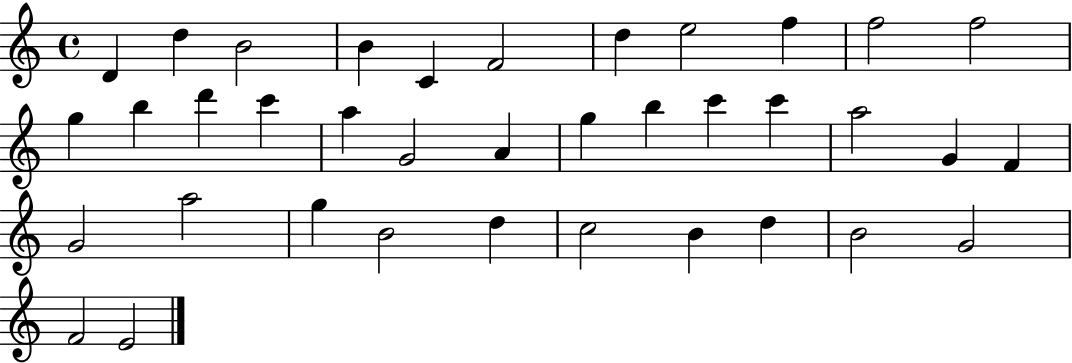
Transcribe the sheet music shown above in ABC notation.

X:1
T:
M:C
L:1/8
K:C
D2 d2 B4 | B2 C2 F4 | d2 e4 f2 | f4 f4 |
g2 b2 d'2 c'2 | a2 G4 A2 | g2 b2 c'2 c'2 | a4 G2 F2 |
G4 a4 | g2 B4 d2 | c4 B2 d2 | B4 G4 |
F4 E4 |]